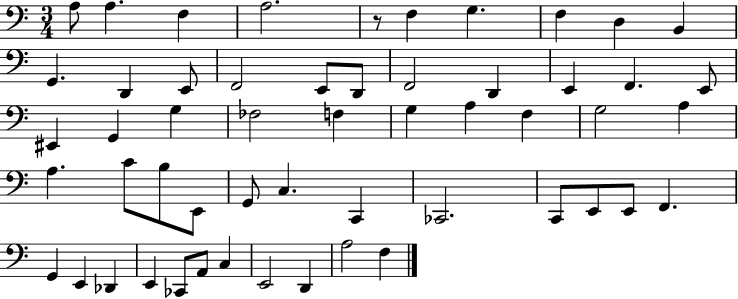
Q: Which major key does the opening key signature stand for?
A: C major